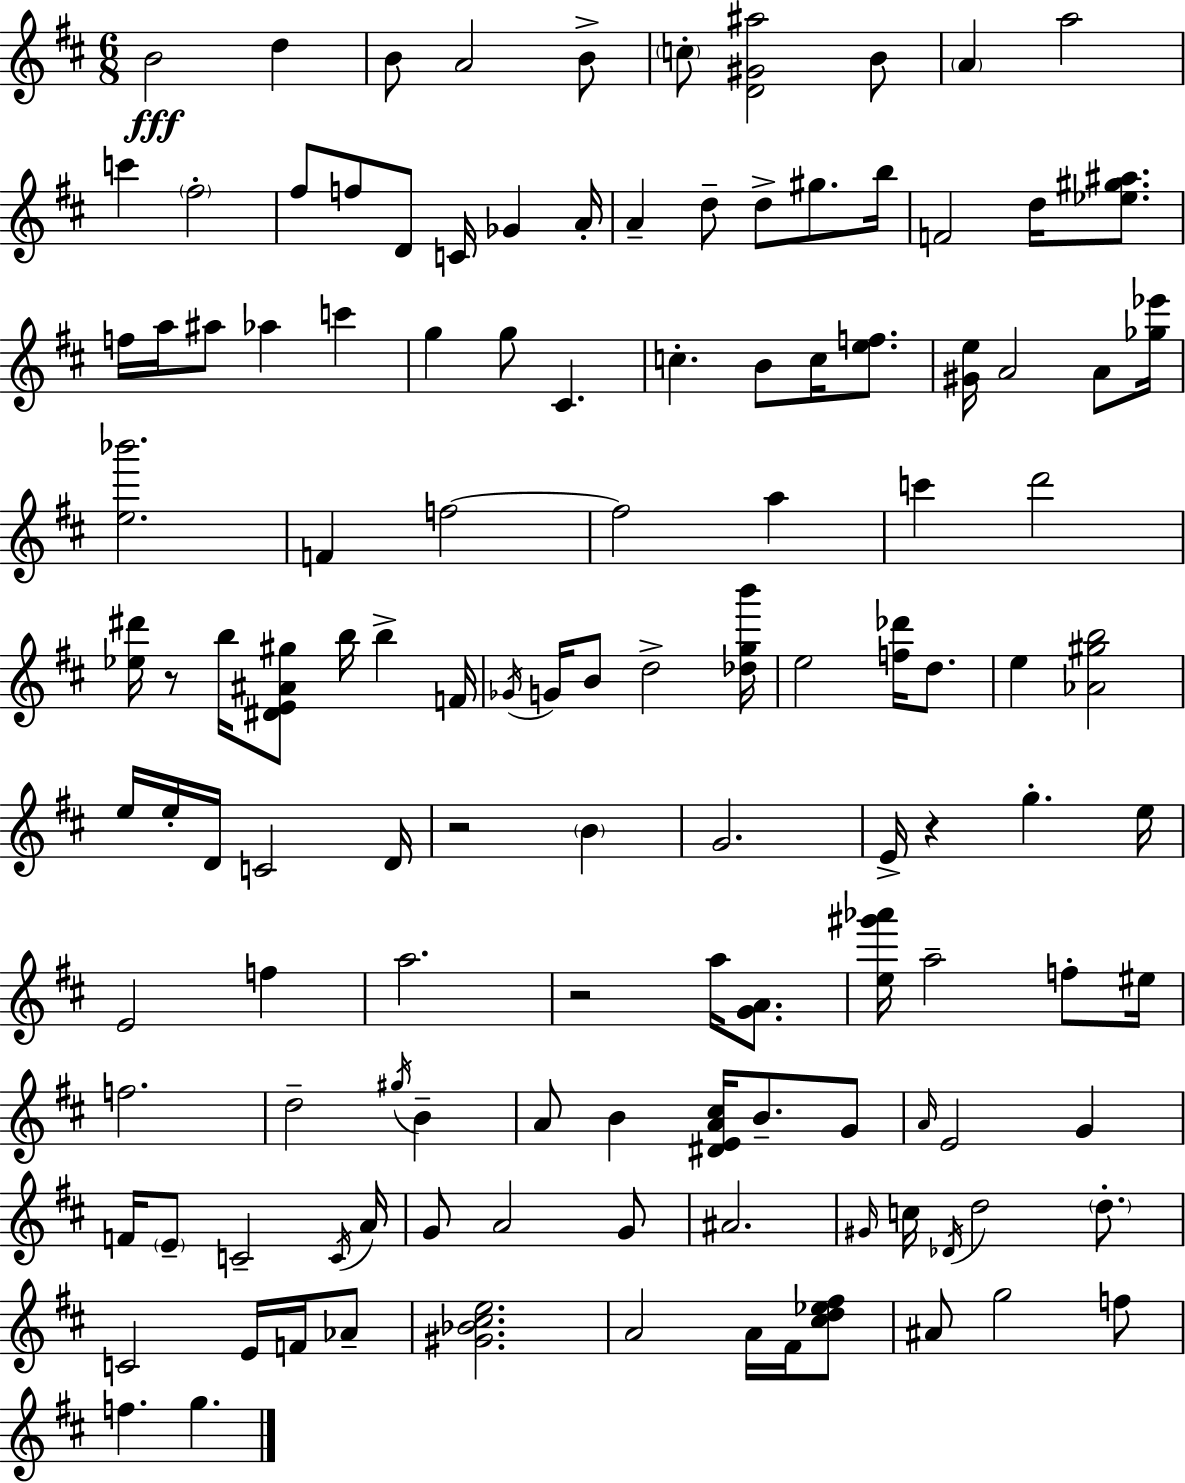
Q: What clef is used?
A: treble